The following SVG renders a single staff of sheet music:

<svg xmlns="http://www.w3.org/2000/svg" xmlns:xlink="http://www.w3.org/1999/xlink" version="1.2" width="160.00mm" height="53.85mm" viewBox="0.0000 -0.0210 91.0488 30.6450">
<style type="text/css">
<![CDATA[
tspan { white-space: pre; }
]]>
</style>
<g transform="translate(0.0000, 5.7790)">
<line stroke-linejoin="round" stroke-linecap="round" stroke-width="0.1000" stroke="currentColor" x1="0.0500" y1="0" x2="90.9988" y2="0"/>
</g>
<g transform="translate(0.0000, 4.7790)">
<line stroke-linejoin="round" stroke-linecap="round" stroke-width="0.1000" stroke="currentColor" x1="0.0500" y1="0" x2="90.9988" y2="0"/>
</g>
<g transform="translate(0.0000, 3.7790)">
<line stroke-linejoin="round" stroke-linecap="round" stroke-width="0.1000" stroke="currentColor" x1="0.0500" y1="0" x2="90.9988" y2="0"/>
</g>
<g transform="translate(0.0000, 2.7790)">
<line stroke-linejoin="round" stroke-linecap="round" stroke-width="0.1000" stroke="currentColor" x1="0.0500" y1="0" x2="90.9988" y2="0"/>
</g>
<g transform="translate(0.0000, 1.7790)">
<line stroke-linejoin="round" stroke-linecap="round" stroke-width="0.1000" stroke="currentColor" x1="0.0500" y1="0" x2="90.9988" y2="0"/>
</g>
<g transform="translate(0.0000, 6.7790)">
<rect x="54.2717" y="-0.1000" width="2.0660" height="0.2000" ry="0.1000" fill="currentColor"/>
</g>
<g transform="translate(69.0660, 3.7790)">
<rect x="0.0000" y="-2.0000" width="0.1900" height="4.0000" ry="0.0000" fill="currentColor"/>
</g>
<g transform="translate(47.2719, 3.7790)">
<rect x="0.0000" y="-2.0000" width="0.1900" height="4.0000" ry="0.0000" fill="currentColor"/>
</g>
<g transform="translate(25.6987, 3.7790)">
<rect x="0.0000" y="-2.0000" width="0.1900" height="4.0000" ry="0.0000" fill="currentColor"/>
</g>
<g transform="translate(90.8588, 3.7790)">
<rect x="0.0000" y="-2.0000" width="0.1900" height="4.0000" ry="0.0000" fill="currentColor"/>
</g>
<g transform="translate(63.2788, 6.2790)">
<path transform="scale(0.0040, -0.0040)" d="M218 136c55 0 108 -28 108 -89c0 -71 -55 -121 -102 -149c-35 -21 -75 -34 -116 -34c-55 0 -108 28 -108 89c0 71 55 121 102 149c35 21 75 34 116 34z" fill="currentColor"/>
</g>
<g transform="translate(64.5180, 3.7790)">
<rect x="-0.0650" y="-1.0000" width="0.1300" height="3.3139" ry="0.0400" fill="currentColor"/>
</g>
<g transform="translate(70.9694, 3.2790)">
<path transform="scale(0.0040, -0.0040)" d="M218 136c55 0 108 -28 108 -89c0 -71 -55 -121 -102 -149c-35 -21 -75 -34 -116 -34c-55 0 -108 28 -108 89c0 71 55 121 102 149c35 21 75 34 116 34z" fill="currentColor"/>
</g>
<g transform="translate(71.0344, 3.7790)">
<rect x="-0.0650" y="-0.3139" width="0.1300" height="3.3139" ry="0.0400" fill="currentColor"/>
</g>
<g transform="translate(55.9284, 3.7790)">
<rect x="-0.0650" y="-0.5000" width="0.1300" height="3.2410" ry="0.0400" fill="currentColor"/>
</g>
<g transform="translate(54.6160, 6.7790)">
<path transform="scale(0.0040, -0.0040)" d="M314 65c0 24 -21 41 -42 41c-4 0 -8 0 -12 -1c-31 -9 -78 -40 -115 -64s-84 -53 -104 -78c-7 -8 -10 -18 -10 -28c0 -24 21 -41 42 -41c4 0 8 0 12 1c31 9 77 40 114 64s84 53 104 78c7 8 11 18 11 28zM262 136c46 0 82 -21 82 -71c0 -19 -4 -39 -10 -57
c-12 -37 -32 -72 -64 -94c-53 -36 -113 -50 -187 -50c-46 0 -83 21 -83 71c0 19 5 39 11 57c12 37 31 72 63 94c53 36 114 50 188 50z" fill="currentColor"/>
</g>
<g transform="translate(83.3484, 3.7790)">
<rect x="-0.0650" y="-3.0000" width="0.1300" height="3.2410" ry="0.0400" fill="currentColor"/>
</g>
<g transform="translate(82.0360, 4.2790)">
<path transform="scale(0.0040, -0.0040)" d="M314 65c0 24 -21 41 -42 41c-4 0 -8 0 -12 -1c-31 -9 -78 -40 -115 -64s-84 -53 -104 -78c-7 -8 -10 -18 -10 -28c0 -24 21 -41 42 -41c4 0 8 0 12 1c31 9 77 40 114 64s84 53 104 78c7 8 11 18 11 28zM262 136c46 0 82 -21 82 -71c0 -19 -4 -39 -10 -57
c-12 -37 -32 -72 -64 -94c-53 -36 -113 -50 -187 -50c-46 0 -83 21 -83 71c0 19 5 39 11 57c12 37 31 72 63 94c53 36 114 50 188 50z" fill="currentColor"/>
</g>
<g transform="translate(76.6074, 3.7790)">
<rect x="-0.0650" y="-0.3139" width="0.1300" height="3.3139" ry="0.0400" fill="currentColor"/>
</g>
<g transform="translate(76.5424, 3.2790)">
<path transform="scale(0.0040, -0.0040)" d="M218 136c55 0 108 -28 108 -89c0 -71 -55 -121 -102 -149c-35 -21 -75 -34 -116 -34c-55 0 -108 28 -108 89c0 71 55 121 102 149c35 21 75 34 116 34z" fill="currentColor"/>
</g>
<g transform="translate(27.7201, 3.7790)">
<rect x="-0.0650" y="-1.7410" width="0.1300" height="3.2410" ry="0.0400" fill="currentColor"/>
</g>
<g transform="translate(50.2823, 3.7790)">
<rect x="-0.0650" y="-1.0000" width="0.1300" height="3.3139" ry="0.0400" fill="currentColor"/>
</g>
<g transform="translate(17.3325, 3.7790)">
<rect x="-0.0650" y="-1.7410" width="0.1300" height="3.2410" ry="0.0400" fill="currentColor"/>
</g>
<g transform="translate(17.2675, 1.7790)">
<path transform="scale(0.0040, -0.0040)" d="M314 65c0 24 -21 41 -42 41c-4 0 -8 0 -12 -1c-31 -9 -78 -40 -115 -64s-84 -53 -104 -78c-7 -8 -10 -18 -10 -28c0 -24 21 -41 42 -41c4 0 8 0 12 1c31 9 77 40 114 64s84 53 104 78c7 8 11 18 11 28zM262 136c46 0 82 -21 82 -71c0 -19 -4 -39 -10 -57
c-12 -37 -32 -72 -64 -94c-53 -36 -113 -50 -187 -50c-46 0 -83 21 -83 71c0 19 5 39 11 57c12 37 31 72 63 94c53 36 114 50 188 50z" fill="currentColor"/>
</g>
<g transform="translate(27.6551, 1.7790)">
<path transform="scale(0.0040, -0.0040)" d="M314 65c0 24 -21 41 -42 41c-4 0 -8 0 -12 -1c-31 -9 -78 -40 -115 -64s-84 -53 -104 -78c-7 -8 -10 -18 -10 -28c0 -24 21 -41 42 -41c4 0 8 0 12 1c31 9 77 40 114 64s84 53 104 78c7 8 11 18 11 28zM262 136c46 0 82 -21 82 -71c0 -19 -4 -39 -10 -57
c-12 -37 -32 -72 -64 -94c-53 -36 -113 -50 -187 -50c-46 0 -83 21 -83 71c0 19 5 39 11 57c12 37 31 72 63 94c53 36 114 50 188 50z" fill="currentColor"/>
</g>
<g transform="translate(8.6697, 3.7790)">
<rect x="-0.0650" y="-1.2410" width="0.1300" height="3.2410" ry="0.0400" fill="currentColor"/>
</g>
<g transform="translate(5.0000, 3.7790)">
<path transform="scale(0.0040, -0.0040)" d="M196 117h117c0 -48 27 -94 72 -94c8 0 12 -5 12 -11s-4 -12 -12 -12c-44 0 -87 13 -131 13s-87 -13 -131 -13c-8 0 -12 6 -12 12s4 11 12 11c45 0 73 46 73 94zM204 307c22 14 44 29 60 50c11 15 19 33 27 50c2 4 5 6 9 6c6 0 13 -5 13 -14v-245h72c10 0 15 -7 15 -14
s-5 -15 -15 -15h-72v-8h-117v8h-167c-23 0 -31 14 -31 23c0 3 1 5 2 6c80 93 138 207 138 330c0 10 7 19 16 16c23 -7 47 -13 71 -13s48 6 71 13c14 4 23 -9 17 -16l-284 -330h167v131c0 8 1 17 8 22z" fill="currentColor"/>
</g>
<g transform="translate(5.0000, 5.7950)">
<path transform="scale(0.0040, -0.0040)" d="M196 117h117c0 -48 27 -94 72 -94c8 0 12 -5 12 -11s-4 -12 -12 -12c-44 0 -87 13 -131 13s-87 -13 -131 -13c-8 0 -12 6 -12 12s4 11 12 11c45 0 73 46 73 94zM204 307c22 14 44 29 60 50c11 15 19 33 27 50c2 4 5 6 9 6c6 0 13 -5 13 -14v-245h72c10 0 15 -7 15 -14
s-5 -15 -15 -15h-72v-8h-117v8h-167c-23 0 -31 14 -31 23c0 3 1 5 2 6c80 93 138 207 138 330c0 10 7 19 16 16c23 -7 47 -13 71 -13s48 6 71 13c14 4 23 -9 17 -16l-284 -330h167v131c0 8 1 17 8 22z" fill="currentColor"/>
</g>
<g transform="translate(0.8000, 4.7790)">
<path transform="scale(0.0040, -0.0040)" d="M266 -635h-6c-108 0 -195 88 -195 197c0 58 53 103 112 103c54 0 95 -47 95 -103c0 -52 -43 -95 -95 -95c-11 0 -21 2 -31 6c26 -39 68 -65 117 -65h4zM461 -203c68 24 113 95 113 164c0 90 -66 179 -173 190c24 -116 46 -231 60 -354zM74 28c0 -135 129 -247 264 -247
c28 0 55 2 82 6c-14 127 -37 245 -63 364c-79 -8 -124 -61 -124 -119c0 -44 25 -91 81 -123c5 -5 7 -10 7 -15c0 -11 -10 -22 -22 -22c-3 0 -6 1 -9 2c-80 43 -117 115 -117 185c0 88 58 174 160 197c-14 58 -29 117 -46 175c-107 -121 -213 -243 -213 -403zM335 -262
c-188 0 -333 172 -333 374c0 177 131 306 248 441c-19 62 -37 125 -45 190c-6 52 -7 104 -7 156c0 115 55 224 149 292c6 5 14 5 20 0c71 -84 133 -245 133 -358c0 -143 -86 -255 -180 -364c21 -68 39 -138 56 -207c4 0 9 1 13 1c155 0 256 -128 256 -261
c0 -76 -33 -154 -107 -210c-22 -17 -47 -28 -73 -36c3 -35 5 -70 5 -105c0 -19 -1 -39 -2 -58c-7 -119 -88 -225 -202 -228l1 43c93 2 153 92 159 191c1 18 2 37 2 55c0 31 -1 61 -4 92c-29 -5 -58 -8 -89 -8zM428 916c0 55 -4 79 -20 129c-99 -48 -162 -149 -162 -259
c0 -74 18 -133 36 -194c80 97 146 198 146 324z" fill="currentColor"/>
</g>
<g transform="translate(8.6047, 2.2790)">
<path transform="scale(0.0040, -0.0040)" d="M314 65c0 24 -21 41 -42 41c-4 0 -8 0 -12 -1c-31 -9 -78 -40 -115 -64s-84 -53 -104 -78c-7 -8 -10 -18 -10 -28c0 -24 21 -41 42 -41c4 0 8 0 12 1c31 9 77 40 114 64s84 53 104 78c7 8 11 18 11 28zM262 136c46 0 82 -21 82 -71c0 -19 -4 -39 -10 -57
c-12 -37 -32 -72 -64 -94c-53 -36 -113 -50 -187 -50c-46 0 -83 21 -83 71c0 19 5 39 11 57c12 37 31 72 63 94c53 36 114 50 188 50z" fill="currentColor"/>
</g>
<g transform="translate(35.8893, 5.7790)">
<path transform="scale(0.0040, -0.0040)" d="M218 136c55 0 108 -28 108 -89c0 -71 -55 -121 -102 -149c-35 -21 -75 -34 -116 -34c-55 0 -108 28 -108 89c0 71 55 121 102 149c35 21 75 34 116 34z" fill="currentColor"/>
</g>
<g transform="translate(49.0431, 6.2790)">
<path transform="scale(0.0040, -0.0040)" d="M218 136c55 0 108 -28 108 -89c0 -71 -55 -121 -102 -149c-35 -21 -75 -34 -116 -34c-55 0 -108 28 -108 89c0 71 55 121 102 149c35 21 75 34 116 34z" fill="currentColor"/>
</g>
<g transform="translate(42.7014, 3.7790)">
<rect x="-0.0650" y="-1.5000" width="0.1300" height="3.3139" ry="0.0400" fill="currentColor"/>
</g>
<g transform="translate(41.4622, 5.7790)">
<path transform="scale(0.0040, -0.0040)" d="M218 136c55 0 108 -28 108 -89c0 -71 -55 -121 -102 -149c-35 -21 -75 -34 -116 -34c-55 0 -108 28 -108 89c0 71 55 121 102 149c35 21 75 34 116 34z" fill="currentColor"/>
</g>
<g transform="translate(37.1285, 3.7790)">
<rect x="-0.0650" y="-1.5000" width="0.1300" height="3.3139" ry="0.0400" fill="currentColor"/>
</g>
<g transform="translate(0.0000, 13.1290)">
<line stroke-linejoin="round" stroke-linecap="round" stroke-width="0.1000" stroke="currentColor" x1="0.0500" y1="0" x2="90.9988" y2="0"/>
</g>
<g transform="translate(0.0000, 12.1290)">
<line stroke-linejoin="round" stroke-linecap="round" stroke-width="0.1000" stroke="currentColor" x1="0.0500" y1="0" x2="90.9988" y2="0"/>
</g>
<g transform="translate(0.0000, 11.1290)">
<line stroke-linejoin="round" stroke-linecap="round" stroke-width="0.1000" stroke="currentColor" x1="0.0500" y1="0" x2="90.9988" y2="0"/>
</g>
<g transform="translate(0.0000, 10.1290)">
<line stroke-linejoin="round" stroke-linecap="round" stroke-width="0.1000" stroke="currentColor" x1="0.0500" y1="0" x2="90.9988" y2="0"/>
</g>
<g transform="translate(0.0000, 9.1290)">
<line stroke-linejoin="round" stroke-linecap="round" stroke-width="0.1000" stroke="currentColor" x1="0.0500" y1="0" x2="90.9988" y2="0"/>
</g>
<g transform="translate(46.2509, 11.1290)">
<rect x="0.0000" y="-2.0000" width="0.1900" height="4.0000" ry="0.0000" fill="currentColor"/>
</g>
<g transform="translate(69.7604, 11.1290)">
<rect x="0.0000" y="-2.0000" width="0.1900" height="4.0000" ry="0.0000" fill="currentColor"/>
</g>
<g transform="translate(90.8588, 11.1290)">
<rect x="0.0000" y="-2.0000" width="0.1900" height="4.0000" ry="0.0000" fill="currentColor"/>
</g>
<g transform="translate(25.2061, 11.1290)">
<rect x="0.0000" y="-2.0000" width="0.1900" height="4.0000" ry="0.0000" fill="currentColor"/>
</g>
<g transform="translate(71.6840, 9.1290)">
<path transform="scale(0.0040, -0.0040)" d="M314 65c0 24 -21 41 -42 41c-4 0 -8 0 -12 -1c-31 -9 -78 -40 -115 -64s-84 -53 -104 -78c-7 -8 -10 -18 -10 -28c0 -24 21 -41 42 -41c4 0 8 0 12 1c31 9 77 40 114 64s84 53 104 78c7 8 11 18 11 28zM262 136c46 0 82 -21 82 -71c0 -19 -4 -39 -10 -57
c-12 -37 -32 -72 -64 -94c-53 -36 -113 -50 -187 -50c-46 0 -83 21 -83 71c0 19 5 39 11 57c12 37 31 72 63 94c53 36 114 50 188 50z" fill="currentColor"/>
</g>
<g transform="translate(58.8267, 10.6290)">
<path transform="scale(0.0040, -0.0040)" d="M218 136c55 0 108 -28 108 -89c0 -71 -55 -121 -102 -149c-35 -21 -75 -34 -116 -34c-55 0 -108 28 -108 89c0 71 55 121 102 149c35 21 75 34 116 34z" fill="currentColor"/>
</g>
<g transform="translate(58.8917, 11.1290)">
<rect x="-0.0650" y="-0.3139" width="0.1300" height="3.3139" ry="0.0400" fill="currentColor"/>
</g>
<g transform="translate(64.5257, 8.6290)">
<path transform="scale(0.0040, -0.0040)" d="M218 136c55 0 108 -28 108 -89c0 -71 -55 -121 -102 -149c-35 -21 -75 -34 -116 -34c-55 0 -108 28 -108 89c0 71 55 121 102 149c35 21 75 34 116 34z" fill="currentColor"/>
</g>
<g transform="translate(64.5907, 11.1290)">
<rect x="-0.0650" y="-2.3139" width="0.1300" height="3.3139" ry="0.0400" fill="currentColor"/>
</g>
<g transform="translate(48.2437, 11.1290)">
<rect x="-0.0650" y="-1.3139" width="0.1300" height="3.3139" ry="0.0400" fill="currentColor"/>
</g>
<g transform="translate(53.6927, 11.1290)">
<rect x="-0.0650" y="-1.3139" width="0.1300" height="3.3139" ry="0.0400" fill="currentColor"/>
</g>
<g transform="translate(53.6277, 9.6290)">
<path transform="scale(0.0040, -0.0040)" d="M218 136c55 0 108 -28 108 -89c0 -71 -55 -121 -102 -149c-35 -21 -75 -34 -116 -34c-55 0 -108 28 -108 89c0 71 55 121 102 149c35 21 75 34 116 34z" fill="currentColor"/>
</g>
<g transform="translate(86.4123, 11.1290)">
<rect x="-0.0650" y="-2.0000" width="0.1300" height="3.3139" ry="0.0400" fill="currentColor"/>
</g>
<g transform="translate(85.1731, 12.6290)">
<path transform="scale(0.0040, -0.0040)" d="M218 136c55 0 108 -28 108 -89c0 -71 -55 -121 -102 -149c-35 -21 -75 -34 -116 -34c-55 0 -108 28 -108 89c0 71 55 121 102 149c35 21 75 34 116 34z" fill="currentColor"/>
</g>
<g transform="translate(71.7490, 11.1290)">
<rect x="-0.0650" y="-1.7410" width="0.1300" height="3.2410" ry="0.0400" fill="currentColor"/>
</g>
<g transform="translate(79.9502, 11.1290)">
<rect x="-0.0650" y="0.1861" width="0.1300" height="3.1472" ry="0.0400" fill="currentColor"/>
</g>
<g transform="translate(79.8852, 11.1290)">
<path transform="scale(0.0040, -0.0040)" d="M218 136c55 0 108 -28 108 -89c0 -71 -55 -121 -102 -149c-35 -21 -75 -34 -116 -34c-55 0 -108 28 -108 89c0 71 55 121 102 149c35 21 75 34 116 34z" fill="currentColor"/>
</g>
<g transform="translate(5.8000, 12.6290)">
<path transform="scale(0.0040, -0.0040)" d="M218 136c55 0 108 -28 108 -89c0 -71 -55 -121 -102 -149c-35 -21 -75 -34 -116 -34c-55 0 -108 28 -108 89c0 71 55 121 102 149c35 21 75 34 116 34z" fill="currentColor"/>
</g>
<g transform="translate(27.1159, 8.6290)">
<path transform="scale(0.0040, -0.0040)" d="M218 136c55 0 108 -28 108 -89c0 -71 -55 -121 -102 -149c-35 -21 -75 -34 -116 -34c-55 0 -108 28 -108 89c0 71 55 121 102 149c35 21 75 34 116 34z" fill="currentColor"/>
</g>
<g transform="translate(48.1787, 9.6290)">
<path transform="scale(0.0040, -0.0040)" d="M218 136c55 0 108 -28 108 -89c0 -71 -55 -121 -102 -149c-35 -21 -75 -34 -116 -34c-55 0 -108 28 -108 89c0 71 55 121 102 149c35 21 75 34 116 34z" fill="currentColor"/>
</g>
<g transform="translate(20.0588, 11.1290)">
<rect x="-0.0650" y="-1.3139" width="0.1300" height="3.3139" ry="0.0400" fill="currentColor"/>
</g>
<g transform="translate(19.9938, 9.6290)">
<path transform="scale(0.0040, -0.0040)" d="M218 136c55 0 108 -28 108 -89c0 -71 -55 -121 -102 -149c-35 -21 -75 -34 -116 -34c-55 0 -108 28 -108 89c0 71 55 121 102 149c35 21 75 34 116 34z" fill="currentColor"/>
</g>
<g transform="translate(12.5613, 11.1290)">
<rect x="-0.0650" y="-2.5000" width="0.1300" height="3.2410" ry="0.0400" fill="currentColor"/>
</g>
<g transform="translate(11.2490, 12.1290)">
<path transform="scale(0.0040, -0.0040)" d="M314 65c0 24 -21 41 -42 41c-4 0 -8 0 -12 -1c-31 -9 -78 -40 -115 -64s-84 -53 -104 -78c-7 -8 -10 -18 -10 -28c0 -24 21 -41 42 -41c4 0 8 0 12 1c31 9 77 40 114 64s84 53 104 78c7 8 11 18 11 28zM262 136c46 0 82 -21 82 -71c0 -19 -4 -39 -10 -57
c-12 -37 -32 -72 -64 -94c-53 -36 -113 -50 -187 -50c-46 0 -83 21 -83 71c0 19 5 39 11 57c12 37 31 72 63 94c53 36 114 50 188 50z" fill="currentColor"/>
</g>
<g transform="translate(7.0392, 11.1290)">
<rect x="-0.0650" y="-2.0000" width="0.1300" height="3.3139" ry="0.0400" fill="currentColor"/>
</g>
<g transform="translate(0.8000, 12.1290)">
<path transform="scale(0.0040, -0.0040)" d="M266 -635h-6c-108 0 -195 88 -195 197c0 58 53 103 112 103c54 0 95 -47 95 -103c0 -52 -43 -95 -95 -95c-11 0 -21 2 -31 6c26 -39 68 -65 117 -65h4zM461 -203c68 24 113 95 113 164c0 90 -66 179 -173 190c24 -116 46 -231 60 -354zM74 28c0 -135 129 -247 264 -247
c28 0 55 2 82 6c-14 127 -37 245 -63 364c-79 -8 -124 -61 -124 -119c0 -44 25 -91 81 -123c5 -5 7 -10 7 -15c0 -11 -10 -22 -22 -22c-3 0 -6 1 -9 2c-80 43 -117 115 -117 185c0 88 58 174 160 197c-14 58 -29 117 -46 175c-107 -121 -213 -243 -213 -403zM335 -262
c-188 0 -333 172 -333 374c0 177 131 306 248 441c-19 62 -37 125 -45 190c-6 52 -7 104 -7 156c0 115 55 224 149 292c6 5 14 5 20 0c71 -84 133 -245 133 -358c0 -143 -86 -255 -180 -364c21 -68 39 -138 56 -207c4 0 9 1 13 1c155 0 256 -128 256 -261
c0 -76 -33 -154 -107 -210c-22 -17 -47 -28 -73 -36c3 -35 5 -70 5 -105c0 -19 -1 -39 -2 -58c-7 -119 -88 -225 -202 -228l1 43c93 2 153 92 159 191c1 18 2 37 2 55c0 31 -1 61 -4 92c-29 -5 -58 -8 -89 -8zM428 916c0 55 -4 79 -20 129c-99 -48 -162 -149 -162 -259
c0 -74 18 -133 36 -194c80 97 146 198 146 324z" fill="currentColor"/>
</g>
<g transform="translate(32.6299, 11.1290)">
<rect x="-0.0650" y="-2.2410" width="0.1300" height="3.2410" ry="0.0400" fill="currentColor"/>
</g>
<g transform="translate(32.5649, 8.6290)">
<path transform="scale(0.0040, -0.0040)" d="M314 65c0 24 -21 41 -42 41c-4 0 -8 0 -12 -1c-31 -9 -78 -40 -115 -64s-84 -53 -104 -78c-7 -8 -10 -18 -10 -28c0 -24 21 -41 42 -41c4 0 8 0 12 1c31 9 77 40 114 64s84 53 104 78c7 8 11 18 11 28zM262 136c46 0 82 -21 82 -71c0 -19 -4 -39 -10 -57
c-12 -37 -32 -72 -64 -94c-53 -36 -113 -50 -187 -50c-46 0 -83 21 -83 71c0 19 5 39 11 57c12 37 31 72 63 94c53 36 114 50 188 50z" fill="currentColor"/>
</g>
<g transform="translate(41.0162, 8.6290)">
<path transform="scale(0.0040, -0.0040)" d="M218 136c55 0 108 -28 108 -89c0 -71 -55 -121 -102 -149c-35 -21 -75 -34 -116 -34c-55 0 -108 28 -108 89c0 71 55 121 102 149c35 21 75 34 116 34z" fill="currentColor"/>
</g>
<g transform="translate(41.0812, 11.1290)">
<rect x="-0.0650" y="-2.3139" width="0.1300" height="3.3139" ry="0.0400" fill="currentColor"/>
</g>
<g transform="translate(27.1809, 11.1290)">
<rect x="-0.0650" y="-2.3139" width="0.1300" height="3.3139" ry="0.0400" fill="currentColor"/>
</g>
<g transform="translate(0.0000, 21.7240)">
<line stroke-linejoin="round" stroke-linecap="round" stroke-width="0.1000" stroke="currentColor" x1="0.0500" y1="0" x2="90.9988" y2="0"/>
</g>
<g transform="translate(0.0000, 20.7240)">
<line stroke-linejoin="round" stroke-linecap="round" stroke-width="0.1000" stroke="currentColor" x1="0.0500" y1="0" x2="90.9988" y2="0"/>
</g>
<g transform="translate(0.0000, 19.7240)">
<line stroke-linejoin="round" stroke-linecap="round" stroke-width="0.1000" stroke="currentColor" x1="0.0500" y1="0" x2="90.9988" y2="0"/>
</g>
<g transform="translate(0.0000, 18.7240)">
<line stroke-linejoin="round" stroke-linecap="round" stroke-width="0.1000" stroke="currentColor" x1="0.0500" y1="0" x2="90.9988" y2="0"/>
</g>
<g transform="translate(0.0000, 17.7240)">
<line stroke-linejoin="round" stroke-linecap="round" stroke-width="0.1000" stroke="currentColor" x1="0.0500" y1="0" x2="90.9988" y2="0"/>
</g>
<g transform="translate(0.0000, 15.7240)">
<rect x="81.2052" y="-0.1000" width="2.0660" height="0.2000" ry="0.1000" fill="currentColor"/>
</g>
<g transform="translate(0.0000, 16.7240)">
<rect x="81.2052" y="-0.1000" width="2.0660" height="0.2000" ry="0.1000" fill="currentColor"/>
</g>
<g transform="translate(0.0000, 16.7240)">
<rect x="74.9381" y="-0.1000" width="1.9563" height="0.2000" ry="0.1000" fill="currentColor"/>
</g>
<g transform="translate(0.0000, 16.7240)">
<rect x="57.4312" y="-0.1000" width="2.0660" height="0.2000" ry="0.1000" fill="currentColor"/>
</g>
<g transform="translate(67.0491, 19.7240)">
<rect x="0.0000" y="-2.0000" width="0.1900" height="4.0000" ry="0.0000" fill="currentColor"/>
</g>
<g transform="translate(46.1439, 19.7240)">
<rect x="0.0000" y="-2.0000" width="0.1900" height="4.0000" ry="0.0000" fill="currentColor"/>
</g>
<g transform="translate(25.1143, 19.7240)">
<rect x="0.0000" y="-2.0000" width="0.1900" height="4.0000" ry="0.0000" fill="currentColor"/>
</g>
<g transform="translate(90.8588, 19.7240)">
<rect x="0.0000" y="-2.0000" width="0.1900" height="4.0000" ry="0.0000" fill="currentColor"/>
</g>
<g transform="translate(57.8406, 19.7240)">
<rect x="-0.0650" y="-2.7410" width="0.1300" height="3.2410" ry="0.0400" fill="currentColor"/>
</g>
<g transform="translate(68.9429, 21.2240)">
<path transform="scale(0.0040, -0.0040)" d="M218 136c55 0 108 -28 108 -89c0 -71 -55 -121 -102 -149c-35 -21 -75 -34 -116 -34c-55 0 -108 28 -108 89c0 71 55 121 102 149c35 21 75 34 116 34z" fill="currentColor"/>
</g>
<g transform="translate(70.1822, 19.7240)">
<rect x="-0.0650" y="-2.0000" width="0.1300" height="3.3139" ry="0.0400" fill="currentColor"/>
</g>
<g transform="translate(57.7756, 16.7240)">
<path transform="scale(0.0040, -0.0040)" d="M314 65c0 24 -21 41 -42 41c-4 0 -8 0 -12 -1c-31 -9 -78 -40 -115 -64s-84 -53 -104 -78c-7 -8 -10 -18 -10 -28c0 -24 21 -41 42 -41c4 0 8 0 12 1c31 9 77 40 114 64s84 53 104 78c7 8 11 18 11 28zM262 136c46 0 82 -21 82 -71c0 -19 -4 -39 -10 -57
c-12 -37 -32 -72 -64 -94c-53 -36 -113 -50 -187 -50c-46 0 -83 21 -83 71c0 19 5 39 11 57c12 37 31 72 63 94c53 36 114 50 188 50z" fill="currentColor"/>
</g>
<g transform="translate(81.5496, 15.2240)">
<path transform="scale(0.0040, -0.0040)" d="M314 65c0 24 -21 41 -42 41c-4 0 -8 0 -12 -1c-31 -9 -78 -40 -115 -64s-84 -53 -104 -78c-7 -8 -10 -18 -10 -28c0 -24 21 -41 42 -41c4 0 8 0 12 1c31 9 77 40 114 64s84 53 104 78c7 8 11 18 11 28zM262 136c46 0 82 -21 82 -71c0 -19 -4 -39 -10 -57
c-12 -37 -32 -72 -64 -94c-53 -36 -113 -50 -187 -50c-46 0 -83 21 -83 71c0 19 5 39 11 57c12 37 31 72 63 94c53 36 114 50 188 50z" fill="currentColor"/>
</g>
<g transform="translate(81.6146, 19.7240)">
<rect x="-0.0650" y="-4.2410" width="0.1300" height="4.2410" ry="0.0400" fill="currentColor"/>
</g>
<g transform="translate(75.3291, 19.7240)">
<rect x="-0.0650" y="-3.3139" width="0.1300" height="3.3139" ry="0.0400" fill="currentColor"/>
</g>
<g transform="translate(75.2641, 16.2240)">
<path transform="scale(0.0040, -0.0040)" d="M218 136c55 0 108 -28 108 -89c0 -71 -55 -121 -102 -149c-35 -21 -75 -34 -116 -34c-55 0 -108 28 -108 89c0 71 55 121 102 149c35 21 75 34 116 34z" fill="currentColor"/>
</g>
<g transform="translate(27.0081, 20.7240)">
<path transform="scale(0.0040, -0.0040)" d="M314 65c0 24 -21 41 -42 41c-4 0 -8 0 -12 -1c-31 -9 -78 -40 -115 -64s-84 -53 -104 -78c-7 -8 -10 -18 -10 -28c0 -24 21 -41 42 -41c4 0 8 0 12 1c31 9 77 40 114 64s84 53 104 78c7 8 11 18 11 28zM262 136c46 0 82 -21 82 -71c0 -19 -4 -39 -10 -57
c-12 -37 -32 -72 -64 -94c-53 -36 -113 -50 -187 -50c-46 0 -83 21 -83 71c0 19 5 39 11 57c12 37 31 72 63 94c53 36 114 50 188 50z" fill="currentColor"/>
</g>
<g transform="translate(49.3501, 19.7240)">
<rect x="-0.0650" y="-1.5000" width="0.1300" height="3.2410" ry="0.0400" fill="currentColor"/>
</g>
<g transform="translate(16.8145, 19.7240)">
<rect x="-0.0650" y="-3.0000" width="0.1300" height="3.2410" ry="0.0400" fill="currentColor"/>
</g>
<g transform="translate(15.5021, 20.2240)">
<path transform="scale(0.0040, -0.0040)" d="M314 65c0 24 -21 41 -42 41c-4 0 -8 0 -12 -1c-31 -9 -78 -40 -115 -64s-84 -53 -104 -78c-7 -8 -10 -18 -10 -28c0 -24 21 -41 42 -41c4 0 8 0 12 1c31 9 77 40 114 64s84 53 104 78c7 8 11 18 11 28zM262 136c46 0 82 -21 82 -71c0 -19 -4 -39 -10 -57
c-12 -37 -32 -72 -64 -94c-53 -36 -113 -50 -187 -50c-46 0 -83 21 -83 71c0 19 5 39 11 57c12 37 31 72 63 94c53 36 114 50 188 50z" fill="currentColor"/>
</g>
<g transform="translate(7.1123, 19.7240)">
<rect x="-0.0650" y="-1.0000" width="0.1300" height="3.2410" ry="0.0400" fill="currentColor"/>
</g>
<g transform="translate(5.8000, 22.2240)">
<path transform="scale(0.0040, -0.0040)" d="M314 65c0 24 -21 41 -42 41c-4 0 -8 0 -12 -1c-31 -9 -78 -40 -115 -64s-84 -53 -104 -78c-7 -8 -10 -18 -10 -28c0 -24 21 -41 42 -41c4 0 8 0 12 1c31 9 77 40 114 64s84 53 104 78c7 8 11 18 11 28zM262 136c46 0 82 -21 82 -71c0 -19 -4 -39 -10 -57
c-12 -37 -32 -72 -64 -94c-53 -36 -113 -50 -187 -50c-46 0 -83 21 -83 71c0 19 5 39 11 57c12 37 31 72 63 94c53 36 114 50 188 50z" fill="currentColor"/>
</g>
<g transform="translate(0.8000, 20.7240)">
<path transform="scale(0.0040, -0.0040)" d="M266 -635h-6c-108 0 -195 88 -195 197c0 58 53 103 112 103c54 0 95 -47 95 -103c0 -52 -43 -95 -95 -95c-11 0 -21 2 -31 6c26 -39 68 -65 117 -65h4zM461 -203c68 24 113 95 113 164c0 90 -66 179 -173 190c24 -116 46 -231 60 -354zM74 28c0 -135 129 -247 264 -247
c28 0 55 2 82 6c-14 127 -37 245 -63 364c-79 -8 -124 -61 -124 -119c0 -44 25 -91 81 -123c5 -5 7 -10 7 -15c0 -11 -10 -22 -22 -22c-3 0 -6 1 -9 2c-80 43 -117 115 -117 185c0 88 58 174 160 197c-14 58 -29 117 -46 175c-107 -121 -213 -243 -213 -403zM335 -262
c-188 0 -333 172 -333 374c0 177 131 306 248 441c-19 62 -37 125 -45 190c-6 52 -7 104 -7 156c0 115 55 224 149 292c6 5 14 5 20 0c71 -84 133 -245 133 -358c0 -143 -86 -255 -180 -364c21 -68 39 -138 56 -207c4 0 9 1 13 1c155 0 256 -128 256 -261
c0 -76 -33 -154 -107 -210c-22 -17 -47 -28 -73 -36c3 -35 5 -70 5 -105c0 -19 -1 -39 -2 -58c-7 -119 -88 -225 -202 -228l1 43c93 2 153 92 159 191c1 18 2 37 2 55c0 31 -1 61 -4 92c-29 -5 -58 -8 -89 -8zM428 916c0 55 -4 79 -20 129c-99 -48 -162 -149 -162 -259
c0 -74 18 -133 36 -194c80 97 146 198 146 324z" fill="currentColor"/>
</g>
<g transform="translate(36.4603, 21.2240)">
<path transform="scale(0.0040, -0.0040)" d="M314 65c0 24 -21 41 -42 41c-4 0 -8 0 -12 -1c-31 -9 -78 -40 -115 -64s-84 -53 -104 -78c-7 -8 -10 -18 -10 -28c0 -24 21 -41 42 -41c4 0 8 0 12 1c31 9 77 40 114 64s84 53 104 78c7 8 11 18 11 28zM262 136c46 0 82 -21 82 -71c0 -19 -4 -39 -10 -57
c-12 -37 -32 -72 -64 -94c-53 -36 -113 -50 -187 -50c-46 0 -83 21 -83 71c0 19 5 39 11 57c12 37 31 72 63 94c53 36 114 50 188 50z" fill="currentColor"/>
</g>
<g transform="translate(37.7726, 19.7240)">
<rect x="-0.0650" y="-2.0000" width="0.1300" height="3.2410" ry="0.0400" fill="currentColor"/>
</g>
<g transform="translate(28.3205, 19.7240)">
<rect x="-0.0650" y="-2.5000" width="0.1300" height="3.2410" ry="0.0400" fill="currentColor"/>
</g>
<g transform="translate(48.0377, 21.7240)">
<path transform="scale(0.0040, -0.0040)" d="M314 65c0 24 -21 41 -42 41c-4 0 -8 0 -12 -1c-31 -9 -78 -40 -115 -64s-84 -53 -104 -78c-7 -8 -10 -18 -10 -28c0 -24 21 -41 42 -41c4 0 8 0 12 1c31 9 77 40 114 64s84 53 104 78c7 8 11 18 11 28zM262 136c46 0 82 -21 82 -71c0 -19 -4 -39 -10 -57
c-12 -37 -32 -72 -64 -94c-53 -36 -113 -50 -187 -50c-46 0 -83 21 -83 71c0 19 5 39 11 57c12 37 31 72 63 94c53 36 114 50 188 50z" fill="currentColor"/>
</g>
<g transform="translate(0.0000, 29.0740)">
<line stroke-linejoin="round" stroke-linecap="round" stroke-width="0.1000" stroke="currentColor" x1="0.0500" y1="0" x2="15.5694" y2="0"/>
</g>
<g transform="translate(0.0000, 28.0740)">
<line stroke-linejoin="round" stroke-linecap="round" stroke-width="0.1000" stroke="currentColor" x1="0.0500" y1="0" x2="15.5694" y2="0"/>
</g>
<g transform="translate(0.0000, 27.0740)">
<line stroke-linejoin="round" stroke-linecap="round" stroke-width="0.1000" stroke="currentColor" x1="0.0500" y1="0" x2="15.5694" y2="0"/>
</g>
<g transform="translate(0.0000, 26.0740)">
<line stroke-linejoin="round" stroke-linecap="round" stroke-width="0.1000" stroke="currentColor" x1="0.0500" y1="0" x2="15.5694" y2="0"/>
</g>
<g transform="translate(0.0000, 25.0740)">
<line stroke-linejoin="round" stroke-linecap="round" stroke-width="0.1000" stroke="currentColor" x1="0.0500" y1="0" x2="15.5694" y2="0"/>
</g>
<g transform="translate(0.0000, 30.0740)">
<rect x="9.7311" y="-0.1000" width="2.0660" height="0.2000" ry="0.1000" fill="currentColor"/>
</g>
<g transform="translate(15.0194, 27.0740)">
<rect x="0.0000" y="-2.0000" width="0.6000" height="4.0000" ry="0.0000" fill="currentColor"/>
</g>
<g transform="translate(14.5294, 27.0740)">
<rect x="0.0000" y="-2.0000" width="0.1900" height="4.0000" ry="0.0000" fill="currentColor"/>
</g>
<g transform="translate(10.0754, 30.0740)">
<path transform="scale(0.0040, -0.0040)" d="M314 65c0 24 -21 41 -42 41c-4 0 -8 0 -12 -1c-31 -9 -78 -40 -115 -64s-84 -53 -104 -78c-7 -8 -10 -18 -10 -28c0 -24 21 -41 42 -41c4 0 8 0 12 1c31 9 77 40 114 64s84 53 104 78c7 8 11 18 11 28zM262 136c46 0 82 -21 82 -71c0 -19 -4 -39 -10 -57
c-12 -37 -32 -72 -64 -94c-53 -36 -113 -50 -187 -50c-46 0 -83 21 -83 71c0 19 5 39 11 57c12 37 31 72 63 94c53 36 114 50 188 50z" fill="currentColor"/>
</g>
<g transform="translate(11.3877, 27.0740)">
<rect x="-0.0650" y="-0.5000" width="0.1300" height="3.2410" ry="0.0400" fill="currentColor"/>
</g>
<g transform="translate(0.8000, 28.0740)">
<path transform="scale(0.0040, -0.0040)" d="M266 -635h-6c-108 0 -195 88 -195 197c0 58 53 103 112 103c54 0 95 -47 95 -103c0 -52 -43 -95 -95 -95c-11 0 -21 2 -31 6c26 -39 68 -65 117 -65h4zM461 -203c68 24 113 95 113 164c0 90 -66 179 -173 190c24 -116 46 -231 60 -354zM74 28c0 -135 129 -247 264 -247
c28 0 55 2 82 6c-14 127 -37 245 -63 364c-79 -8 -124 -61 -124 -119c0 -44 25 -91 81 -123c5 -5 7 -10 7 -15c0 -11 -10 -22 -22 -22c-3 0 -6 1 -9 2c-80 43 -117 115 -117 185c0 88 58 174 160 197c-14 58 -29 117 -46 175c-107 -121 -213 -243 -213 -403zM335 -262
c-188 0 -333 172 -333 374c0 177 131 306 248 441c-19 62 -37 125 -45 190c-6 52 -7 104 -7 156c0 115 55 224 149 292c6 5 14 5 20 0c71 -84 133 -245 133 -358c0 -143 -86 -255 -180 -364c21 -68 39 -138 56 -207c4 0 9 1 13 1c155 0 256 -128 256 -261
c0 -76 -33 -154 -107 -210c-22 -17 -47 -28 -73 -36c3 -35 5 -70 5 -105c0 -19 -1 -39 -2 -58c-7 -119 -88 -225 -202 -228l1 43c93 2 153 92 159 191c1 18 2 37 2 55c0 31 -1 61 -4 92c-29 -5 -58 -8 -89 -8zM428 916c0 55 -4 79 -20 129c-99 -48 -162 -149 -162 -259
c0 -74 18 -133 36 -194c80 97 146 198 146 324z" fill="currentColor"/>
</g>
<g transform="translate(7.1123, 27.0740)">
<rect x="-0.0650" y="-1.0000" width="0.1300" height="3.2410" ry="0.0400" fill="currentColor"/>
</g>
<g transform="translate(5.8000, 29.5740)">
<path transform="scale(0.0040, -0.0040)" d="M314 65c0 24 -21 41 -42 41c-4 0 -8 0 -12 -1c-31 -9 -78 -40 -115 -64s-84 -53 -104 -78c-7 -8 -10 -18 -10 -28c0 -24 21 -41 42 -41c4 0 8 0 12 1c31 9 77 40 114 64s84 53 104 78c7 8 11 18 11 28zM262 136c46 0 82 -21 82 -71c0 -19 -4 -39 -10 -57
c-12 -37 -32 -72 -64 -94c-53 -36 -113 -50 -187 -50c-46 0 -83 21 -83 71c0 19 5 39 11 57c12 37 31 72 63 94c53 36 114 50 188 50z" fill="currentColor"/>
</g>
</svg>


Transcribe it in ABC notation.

X:1
T:
M:4/4
L:1/8
K:C
e4 f4 | f4 E2 E2 | D2 C4 D2 | c2 c2 A4 |
F2 G4 e2 | g2 g4 g2 | e2 e2 c2 g2 | f4 B2 F2 |
D4 A4 | G4 F4 | E4 a4 | F2 b2 d'4 |
D4 C4 |]